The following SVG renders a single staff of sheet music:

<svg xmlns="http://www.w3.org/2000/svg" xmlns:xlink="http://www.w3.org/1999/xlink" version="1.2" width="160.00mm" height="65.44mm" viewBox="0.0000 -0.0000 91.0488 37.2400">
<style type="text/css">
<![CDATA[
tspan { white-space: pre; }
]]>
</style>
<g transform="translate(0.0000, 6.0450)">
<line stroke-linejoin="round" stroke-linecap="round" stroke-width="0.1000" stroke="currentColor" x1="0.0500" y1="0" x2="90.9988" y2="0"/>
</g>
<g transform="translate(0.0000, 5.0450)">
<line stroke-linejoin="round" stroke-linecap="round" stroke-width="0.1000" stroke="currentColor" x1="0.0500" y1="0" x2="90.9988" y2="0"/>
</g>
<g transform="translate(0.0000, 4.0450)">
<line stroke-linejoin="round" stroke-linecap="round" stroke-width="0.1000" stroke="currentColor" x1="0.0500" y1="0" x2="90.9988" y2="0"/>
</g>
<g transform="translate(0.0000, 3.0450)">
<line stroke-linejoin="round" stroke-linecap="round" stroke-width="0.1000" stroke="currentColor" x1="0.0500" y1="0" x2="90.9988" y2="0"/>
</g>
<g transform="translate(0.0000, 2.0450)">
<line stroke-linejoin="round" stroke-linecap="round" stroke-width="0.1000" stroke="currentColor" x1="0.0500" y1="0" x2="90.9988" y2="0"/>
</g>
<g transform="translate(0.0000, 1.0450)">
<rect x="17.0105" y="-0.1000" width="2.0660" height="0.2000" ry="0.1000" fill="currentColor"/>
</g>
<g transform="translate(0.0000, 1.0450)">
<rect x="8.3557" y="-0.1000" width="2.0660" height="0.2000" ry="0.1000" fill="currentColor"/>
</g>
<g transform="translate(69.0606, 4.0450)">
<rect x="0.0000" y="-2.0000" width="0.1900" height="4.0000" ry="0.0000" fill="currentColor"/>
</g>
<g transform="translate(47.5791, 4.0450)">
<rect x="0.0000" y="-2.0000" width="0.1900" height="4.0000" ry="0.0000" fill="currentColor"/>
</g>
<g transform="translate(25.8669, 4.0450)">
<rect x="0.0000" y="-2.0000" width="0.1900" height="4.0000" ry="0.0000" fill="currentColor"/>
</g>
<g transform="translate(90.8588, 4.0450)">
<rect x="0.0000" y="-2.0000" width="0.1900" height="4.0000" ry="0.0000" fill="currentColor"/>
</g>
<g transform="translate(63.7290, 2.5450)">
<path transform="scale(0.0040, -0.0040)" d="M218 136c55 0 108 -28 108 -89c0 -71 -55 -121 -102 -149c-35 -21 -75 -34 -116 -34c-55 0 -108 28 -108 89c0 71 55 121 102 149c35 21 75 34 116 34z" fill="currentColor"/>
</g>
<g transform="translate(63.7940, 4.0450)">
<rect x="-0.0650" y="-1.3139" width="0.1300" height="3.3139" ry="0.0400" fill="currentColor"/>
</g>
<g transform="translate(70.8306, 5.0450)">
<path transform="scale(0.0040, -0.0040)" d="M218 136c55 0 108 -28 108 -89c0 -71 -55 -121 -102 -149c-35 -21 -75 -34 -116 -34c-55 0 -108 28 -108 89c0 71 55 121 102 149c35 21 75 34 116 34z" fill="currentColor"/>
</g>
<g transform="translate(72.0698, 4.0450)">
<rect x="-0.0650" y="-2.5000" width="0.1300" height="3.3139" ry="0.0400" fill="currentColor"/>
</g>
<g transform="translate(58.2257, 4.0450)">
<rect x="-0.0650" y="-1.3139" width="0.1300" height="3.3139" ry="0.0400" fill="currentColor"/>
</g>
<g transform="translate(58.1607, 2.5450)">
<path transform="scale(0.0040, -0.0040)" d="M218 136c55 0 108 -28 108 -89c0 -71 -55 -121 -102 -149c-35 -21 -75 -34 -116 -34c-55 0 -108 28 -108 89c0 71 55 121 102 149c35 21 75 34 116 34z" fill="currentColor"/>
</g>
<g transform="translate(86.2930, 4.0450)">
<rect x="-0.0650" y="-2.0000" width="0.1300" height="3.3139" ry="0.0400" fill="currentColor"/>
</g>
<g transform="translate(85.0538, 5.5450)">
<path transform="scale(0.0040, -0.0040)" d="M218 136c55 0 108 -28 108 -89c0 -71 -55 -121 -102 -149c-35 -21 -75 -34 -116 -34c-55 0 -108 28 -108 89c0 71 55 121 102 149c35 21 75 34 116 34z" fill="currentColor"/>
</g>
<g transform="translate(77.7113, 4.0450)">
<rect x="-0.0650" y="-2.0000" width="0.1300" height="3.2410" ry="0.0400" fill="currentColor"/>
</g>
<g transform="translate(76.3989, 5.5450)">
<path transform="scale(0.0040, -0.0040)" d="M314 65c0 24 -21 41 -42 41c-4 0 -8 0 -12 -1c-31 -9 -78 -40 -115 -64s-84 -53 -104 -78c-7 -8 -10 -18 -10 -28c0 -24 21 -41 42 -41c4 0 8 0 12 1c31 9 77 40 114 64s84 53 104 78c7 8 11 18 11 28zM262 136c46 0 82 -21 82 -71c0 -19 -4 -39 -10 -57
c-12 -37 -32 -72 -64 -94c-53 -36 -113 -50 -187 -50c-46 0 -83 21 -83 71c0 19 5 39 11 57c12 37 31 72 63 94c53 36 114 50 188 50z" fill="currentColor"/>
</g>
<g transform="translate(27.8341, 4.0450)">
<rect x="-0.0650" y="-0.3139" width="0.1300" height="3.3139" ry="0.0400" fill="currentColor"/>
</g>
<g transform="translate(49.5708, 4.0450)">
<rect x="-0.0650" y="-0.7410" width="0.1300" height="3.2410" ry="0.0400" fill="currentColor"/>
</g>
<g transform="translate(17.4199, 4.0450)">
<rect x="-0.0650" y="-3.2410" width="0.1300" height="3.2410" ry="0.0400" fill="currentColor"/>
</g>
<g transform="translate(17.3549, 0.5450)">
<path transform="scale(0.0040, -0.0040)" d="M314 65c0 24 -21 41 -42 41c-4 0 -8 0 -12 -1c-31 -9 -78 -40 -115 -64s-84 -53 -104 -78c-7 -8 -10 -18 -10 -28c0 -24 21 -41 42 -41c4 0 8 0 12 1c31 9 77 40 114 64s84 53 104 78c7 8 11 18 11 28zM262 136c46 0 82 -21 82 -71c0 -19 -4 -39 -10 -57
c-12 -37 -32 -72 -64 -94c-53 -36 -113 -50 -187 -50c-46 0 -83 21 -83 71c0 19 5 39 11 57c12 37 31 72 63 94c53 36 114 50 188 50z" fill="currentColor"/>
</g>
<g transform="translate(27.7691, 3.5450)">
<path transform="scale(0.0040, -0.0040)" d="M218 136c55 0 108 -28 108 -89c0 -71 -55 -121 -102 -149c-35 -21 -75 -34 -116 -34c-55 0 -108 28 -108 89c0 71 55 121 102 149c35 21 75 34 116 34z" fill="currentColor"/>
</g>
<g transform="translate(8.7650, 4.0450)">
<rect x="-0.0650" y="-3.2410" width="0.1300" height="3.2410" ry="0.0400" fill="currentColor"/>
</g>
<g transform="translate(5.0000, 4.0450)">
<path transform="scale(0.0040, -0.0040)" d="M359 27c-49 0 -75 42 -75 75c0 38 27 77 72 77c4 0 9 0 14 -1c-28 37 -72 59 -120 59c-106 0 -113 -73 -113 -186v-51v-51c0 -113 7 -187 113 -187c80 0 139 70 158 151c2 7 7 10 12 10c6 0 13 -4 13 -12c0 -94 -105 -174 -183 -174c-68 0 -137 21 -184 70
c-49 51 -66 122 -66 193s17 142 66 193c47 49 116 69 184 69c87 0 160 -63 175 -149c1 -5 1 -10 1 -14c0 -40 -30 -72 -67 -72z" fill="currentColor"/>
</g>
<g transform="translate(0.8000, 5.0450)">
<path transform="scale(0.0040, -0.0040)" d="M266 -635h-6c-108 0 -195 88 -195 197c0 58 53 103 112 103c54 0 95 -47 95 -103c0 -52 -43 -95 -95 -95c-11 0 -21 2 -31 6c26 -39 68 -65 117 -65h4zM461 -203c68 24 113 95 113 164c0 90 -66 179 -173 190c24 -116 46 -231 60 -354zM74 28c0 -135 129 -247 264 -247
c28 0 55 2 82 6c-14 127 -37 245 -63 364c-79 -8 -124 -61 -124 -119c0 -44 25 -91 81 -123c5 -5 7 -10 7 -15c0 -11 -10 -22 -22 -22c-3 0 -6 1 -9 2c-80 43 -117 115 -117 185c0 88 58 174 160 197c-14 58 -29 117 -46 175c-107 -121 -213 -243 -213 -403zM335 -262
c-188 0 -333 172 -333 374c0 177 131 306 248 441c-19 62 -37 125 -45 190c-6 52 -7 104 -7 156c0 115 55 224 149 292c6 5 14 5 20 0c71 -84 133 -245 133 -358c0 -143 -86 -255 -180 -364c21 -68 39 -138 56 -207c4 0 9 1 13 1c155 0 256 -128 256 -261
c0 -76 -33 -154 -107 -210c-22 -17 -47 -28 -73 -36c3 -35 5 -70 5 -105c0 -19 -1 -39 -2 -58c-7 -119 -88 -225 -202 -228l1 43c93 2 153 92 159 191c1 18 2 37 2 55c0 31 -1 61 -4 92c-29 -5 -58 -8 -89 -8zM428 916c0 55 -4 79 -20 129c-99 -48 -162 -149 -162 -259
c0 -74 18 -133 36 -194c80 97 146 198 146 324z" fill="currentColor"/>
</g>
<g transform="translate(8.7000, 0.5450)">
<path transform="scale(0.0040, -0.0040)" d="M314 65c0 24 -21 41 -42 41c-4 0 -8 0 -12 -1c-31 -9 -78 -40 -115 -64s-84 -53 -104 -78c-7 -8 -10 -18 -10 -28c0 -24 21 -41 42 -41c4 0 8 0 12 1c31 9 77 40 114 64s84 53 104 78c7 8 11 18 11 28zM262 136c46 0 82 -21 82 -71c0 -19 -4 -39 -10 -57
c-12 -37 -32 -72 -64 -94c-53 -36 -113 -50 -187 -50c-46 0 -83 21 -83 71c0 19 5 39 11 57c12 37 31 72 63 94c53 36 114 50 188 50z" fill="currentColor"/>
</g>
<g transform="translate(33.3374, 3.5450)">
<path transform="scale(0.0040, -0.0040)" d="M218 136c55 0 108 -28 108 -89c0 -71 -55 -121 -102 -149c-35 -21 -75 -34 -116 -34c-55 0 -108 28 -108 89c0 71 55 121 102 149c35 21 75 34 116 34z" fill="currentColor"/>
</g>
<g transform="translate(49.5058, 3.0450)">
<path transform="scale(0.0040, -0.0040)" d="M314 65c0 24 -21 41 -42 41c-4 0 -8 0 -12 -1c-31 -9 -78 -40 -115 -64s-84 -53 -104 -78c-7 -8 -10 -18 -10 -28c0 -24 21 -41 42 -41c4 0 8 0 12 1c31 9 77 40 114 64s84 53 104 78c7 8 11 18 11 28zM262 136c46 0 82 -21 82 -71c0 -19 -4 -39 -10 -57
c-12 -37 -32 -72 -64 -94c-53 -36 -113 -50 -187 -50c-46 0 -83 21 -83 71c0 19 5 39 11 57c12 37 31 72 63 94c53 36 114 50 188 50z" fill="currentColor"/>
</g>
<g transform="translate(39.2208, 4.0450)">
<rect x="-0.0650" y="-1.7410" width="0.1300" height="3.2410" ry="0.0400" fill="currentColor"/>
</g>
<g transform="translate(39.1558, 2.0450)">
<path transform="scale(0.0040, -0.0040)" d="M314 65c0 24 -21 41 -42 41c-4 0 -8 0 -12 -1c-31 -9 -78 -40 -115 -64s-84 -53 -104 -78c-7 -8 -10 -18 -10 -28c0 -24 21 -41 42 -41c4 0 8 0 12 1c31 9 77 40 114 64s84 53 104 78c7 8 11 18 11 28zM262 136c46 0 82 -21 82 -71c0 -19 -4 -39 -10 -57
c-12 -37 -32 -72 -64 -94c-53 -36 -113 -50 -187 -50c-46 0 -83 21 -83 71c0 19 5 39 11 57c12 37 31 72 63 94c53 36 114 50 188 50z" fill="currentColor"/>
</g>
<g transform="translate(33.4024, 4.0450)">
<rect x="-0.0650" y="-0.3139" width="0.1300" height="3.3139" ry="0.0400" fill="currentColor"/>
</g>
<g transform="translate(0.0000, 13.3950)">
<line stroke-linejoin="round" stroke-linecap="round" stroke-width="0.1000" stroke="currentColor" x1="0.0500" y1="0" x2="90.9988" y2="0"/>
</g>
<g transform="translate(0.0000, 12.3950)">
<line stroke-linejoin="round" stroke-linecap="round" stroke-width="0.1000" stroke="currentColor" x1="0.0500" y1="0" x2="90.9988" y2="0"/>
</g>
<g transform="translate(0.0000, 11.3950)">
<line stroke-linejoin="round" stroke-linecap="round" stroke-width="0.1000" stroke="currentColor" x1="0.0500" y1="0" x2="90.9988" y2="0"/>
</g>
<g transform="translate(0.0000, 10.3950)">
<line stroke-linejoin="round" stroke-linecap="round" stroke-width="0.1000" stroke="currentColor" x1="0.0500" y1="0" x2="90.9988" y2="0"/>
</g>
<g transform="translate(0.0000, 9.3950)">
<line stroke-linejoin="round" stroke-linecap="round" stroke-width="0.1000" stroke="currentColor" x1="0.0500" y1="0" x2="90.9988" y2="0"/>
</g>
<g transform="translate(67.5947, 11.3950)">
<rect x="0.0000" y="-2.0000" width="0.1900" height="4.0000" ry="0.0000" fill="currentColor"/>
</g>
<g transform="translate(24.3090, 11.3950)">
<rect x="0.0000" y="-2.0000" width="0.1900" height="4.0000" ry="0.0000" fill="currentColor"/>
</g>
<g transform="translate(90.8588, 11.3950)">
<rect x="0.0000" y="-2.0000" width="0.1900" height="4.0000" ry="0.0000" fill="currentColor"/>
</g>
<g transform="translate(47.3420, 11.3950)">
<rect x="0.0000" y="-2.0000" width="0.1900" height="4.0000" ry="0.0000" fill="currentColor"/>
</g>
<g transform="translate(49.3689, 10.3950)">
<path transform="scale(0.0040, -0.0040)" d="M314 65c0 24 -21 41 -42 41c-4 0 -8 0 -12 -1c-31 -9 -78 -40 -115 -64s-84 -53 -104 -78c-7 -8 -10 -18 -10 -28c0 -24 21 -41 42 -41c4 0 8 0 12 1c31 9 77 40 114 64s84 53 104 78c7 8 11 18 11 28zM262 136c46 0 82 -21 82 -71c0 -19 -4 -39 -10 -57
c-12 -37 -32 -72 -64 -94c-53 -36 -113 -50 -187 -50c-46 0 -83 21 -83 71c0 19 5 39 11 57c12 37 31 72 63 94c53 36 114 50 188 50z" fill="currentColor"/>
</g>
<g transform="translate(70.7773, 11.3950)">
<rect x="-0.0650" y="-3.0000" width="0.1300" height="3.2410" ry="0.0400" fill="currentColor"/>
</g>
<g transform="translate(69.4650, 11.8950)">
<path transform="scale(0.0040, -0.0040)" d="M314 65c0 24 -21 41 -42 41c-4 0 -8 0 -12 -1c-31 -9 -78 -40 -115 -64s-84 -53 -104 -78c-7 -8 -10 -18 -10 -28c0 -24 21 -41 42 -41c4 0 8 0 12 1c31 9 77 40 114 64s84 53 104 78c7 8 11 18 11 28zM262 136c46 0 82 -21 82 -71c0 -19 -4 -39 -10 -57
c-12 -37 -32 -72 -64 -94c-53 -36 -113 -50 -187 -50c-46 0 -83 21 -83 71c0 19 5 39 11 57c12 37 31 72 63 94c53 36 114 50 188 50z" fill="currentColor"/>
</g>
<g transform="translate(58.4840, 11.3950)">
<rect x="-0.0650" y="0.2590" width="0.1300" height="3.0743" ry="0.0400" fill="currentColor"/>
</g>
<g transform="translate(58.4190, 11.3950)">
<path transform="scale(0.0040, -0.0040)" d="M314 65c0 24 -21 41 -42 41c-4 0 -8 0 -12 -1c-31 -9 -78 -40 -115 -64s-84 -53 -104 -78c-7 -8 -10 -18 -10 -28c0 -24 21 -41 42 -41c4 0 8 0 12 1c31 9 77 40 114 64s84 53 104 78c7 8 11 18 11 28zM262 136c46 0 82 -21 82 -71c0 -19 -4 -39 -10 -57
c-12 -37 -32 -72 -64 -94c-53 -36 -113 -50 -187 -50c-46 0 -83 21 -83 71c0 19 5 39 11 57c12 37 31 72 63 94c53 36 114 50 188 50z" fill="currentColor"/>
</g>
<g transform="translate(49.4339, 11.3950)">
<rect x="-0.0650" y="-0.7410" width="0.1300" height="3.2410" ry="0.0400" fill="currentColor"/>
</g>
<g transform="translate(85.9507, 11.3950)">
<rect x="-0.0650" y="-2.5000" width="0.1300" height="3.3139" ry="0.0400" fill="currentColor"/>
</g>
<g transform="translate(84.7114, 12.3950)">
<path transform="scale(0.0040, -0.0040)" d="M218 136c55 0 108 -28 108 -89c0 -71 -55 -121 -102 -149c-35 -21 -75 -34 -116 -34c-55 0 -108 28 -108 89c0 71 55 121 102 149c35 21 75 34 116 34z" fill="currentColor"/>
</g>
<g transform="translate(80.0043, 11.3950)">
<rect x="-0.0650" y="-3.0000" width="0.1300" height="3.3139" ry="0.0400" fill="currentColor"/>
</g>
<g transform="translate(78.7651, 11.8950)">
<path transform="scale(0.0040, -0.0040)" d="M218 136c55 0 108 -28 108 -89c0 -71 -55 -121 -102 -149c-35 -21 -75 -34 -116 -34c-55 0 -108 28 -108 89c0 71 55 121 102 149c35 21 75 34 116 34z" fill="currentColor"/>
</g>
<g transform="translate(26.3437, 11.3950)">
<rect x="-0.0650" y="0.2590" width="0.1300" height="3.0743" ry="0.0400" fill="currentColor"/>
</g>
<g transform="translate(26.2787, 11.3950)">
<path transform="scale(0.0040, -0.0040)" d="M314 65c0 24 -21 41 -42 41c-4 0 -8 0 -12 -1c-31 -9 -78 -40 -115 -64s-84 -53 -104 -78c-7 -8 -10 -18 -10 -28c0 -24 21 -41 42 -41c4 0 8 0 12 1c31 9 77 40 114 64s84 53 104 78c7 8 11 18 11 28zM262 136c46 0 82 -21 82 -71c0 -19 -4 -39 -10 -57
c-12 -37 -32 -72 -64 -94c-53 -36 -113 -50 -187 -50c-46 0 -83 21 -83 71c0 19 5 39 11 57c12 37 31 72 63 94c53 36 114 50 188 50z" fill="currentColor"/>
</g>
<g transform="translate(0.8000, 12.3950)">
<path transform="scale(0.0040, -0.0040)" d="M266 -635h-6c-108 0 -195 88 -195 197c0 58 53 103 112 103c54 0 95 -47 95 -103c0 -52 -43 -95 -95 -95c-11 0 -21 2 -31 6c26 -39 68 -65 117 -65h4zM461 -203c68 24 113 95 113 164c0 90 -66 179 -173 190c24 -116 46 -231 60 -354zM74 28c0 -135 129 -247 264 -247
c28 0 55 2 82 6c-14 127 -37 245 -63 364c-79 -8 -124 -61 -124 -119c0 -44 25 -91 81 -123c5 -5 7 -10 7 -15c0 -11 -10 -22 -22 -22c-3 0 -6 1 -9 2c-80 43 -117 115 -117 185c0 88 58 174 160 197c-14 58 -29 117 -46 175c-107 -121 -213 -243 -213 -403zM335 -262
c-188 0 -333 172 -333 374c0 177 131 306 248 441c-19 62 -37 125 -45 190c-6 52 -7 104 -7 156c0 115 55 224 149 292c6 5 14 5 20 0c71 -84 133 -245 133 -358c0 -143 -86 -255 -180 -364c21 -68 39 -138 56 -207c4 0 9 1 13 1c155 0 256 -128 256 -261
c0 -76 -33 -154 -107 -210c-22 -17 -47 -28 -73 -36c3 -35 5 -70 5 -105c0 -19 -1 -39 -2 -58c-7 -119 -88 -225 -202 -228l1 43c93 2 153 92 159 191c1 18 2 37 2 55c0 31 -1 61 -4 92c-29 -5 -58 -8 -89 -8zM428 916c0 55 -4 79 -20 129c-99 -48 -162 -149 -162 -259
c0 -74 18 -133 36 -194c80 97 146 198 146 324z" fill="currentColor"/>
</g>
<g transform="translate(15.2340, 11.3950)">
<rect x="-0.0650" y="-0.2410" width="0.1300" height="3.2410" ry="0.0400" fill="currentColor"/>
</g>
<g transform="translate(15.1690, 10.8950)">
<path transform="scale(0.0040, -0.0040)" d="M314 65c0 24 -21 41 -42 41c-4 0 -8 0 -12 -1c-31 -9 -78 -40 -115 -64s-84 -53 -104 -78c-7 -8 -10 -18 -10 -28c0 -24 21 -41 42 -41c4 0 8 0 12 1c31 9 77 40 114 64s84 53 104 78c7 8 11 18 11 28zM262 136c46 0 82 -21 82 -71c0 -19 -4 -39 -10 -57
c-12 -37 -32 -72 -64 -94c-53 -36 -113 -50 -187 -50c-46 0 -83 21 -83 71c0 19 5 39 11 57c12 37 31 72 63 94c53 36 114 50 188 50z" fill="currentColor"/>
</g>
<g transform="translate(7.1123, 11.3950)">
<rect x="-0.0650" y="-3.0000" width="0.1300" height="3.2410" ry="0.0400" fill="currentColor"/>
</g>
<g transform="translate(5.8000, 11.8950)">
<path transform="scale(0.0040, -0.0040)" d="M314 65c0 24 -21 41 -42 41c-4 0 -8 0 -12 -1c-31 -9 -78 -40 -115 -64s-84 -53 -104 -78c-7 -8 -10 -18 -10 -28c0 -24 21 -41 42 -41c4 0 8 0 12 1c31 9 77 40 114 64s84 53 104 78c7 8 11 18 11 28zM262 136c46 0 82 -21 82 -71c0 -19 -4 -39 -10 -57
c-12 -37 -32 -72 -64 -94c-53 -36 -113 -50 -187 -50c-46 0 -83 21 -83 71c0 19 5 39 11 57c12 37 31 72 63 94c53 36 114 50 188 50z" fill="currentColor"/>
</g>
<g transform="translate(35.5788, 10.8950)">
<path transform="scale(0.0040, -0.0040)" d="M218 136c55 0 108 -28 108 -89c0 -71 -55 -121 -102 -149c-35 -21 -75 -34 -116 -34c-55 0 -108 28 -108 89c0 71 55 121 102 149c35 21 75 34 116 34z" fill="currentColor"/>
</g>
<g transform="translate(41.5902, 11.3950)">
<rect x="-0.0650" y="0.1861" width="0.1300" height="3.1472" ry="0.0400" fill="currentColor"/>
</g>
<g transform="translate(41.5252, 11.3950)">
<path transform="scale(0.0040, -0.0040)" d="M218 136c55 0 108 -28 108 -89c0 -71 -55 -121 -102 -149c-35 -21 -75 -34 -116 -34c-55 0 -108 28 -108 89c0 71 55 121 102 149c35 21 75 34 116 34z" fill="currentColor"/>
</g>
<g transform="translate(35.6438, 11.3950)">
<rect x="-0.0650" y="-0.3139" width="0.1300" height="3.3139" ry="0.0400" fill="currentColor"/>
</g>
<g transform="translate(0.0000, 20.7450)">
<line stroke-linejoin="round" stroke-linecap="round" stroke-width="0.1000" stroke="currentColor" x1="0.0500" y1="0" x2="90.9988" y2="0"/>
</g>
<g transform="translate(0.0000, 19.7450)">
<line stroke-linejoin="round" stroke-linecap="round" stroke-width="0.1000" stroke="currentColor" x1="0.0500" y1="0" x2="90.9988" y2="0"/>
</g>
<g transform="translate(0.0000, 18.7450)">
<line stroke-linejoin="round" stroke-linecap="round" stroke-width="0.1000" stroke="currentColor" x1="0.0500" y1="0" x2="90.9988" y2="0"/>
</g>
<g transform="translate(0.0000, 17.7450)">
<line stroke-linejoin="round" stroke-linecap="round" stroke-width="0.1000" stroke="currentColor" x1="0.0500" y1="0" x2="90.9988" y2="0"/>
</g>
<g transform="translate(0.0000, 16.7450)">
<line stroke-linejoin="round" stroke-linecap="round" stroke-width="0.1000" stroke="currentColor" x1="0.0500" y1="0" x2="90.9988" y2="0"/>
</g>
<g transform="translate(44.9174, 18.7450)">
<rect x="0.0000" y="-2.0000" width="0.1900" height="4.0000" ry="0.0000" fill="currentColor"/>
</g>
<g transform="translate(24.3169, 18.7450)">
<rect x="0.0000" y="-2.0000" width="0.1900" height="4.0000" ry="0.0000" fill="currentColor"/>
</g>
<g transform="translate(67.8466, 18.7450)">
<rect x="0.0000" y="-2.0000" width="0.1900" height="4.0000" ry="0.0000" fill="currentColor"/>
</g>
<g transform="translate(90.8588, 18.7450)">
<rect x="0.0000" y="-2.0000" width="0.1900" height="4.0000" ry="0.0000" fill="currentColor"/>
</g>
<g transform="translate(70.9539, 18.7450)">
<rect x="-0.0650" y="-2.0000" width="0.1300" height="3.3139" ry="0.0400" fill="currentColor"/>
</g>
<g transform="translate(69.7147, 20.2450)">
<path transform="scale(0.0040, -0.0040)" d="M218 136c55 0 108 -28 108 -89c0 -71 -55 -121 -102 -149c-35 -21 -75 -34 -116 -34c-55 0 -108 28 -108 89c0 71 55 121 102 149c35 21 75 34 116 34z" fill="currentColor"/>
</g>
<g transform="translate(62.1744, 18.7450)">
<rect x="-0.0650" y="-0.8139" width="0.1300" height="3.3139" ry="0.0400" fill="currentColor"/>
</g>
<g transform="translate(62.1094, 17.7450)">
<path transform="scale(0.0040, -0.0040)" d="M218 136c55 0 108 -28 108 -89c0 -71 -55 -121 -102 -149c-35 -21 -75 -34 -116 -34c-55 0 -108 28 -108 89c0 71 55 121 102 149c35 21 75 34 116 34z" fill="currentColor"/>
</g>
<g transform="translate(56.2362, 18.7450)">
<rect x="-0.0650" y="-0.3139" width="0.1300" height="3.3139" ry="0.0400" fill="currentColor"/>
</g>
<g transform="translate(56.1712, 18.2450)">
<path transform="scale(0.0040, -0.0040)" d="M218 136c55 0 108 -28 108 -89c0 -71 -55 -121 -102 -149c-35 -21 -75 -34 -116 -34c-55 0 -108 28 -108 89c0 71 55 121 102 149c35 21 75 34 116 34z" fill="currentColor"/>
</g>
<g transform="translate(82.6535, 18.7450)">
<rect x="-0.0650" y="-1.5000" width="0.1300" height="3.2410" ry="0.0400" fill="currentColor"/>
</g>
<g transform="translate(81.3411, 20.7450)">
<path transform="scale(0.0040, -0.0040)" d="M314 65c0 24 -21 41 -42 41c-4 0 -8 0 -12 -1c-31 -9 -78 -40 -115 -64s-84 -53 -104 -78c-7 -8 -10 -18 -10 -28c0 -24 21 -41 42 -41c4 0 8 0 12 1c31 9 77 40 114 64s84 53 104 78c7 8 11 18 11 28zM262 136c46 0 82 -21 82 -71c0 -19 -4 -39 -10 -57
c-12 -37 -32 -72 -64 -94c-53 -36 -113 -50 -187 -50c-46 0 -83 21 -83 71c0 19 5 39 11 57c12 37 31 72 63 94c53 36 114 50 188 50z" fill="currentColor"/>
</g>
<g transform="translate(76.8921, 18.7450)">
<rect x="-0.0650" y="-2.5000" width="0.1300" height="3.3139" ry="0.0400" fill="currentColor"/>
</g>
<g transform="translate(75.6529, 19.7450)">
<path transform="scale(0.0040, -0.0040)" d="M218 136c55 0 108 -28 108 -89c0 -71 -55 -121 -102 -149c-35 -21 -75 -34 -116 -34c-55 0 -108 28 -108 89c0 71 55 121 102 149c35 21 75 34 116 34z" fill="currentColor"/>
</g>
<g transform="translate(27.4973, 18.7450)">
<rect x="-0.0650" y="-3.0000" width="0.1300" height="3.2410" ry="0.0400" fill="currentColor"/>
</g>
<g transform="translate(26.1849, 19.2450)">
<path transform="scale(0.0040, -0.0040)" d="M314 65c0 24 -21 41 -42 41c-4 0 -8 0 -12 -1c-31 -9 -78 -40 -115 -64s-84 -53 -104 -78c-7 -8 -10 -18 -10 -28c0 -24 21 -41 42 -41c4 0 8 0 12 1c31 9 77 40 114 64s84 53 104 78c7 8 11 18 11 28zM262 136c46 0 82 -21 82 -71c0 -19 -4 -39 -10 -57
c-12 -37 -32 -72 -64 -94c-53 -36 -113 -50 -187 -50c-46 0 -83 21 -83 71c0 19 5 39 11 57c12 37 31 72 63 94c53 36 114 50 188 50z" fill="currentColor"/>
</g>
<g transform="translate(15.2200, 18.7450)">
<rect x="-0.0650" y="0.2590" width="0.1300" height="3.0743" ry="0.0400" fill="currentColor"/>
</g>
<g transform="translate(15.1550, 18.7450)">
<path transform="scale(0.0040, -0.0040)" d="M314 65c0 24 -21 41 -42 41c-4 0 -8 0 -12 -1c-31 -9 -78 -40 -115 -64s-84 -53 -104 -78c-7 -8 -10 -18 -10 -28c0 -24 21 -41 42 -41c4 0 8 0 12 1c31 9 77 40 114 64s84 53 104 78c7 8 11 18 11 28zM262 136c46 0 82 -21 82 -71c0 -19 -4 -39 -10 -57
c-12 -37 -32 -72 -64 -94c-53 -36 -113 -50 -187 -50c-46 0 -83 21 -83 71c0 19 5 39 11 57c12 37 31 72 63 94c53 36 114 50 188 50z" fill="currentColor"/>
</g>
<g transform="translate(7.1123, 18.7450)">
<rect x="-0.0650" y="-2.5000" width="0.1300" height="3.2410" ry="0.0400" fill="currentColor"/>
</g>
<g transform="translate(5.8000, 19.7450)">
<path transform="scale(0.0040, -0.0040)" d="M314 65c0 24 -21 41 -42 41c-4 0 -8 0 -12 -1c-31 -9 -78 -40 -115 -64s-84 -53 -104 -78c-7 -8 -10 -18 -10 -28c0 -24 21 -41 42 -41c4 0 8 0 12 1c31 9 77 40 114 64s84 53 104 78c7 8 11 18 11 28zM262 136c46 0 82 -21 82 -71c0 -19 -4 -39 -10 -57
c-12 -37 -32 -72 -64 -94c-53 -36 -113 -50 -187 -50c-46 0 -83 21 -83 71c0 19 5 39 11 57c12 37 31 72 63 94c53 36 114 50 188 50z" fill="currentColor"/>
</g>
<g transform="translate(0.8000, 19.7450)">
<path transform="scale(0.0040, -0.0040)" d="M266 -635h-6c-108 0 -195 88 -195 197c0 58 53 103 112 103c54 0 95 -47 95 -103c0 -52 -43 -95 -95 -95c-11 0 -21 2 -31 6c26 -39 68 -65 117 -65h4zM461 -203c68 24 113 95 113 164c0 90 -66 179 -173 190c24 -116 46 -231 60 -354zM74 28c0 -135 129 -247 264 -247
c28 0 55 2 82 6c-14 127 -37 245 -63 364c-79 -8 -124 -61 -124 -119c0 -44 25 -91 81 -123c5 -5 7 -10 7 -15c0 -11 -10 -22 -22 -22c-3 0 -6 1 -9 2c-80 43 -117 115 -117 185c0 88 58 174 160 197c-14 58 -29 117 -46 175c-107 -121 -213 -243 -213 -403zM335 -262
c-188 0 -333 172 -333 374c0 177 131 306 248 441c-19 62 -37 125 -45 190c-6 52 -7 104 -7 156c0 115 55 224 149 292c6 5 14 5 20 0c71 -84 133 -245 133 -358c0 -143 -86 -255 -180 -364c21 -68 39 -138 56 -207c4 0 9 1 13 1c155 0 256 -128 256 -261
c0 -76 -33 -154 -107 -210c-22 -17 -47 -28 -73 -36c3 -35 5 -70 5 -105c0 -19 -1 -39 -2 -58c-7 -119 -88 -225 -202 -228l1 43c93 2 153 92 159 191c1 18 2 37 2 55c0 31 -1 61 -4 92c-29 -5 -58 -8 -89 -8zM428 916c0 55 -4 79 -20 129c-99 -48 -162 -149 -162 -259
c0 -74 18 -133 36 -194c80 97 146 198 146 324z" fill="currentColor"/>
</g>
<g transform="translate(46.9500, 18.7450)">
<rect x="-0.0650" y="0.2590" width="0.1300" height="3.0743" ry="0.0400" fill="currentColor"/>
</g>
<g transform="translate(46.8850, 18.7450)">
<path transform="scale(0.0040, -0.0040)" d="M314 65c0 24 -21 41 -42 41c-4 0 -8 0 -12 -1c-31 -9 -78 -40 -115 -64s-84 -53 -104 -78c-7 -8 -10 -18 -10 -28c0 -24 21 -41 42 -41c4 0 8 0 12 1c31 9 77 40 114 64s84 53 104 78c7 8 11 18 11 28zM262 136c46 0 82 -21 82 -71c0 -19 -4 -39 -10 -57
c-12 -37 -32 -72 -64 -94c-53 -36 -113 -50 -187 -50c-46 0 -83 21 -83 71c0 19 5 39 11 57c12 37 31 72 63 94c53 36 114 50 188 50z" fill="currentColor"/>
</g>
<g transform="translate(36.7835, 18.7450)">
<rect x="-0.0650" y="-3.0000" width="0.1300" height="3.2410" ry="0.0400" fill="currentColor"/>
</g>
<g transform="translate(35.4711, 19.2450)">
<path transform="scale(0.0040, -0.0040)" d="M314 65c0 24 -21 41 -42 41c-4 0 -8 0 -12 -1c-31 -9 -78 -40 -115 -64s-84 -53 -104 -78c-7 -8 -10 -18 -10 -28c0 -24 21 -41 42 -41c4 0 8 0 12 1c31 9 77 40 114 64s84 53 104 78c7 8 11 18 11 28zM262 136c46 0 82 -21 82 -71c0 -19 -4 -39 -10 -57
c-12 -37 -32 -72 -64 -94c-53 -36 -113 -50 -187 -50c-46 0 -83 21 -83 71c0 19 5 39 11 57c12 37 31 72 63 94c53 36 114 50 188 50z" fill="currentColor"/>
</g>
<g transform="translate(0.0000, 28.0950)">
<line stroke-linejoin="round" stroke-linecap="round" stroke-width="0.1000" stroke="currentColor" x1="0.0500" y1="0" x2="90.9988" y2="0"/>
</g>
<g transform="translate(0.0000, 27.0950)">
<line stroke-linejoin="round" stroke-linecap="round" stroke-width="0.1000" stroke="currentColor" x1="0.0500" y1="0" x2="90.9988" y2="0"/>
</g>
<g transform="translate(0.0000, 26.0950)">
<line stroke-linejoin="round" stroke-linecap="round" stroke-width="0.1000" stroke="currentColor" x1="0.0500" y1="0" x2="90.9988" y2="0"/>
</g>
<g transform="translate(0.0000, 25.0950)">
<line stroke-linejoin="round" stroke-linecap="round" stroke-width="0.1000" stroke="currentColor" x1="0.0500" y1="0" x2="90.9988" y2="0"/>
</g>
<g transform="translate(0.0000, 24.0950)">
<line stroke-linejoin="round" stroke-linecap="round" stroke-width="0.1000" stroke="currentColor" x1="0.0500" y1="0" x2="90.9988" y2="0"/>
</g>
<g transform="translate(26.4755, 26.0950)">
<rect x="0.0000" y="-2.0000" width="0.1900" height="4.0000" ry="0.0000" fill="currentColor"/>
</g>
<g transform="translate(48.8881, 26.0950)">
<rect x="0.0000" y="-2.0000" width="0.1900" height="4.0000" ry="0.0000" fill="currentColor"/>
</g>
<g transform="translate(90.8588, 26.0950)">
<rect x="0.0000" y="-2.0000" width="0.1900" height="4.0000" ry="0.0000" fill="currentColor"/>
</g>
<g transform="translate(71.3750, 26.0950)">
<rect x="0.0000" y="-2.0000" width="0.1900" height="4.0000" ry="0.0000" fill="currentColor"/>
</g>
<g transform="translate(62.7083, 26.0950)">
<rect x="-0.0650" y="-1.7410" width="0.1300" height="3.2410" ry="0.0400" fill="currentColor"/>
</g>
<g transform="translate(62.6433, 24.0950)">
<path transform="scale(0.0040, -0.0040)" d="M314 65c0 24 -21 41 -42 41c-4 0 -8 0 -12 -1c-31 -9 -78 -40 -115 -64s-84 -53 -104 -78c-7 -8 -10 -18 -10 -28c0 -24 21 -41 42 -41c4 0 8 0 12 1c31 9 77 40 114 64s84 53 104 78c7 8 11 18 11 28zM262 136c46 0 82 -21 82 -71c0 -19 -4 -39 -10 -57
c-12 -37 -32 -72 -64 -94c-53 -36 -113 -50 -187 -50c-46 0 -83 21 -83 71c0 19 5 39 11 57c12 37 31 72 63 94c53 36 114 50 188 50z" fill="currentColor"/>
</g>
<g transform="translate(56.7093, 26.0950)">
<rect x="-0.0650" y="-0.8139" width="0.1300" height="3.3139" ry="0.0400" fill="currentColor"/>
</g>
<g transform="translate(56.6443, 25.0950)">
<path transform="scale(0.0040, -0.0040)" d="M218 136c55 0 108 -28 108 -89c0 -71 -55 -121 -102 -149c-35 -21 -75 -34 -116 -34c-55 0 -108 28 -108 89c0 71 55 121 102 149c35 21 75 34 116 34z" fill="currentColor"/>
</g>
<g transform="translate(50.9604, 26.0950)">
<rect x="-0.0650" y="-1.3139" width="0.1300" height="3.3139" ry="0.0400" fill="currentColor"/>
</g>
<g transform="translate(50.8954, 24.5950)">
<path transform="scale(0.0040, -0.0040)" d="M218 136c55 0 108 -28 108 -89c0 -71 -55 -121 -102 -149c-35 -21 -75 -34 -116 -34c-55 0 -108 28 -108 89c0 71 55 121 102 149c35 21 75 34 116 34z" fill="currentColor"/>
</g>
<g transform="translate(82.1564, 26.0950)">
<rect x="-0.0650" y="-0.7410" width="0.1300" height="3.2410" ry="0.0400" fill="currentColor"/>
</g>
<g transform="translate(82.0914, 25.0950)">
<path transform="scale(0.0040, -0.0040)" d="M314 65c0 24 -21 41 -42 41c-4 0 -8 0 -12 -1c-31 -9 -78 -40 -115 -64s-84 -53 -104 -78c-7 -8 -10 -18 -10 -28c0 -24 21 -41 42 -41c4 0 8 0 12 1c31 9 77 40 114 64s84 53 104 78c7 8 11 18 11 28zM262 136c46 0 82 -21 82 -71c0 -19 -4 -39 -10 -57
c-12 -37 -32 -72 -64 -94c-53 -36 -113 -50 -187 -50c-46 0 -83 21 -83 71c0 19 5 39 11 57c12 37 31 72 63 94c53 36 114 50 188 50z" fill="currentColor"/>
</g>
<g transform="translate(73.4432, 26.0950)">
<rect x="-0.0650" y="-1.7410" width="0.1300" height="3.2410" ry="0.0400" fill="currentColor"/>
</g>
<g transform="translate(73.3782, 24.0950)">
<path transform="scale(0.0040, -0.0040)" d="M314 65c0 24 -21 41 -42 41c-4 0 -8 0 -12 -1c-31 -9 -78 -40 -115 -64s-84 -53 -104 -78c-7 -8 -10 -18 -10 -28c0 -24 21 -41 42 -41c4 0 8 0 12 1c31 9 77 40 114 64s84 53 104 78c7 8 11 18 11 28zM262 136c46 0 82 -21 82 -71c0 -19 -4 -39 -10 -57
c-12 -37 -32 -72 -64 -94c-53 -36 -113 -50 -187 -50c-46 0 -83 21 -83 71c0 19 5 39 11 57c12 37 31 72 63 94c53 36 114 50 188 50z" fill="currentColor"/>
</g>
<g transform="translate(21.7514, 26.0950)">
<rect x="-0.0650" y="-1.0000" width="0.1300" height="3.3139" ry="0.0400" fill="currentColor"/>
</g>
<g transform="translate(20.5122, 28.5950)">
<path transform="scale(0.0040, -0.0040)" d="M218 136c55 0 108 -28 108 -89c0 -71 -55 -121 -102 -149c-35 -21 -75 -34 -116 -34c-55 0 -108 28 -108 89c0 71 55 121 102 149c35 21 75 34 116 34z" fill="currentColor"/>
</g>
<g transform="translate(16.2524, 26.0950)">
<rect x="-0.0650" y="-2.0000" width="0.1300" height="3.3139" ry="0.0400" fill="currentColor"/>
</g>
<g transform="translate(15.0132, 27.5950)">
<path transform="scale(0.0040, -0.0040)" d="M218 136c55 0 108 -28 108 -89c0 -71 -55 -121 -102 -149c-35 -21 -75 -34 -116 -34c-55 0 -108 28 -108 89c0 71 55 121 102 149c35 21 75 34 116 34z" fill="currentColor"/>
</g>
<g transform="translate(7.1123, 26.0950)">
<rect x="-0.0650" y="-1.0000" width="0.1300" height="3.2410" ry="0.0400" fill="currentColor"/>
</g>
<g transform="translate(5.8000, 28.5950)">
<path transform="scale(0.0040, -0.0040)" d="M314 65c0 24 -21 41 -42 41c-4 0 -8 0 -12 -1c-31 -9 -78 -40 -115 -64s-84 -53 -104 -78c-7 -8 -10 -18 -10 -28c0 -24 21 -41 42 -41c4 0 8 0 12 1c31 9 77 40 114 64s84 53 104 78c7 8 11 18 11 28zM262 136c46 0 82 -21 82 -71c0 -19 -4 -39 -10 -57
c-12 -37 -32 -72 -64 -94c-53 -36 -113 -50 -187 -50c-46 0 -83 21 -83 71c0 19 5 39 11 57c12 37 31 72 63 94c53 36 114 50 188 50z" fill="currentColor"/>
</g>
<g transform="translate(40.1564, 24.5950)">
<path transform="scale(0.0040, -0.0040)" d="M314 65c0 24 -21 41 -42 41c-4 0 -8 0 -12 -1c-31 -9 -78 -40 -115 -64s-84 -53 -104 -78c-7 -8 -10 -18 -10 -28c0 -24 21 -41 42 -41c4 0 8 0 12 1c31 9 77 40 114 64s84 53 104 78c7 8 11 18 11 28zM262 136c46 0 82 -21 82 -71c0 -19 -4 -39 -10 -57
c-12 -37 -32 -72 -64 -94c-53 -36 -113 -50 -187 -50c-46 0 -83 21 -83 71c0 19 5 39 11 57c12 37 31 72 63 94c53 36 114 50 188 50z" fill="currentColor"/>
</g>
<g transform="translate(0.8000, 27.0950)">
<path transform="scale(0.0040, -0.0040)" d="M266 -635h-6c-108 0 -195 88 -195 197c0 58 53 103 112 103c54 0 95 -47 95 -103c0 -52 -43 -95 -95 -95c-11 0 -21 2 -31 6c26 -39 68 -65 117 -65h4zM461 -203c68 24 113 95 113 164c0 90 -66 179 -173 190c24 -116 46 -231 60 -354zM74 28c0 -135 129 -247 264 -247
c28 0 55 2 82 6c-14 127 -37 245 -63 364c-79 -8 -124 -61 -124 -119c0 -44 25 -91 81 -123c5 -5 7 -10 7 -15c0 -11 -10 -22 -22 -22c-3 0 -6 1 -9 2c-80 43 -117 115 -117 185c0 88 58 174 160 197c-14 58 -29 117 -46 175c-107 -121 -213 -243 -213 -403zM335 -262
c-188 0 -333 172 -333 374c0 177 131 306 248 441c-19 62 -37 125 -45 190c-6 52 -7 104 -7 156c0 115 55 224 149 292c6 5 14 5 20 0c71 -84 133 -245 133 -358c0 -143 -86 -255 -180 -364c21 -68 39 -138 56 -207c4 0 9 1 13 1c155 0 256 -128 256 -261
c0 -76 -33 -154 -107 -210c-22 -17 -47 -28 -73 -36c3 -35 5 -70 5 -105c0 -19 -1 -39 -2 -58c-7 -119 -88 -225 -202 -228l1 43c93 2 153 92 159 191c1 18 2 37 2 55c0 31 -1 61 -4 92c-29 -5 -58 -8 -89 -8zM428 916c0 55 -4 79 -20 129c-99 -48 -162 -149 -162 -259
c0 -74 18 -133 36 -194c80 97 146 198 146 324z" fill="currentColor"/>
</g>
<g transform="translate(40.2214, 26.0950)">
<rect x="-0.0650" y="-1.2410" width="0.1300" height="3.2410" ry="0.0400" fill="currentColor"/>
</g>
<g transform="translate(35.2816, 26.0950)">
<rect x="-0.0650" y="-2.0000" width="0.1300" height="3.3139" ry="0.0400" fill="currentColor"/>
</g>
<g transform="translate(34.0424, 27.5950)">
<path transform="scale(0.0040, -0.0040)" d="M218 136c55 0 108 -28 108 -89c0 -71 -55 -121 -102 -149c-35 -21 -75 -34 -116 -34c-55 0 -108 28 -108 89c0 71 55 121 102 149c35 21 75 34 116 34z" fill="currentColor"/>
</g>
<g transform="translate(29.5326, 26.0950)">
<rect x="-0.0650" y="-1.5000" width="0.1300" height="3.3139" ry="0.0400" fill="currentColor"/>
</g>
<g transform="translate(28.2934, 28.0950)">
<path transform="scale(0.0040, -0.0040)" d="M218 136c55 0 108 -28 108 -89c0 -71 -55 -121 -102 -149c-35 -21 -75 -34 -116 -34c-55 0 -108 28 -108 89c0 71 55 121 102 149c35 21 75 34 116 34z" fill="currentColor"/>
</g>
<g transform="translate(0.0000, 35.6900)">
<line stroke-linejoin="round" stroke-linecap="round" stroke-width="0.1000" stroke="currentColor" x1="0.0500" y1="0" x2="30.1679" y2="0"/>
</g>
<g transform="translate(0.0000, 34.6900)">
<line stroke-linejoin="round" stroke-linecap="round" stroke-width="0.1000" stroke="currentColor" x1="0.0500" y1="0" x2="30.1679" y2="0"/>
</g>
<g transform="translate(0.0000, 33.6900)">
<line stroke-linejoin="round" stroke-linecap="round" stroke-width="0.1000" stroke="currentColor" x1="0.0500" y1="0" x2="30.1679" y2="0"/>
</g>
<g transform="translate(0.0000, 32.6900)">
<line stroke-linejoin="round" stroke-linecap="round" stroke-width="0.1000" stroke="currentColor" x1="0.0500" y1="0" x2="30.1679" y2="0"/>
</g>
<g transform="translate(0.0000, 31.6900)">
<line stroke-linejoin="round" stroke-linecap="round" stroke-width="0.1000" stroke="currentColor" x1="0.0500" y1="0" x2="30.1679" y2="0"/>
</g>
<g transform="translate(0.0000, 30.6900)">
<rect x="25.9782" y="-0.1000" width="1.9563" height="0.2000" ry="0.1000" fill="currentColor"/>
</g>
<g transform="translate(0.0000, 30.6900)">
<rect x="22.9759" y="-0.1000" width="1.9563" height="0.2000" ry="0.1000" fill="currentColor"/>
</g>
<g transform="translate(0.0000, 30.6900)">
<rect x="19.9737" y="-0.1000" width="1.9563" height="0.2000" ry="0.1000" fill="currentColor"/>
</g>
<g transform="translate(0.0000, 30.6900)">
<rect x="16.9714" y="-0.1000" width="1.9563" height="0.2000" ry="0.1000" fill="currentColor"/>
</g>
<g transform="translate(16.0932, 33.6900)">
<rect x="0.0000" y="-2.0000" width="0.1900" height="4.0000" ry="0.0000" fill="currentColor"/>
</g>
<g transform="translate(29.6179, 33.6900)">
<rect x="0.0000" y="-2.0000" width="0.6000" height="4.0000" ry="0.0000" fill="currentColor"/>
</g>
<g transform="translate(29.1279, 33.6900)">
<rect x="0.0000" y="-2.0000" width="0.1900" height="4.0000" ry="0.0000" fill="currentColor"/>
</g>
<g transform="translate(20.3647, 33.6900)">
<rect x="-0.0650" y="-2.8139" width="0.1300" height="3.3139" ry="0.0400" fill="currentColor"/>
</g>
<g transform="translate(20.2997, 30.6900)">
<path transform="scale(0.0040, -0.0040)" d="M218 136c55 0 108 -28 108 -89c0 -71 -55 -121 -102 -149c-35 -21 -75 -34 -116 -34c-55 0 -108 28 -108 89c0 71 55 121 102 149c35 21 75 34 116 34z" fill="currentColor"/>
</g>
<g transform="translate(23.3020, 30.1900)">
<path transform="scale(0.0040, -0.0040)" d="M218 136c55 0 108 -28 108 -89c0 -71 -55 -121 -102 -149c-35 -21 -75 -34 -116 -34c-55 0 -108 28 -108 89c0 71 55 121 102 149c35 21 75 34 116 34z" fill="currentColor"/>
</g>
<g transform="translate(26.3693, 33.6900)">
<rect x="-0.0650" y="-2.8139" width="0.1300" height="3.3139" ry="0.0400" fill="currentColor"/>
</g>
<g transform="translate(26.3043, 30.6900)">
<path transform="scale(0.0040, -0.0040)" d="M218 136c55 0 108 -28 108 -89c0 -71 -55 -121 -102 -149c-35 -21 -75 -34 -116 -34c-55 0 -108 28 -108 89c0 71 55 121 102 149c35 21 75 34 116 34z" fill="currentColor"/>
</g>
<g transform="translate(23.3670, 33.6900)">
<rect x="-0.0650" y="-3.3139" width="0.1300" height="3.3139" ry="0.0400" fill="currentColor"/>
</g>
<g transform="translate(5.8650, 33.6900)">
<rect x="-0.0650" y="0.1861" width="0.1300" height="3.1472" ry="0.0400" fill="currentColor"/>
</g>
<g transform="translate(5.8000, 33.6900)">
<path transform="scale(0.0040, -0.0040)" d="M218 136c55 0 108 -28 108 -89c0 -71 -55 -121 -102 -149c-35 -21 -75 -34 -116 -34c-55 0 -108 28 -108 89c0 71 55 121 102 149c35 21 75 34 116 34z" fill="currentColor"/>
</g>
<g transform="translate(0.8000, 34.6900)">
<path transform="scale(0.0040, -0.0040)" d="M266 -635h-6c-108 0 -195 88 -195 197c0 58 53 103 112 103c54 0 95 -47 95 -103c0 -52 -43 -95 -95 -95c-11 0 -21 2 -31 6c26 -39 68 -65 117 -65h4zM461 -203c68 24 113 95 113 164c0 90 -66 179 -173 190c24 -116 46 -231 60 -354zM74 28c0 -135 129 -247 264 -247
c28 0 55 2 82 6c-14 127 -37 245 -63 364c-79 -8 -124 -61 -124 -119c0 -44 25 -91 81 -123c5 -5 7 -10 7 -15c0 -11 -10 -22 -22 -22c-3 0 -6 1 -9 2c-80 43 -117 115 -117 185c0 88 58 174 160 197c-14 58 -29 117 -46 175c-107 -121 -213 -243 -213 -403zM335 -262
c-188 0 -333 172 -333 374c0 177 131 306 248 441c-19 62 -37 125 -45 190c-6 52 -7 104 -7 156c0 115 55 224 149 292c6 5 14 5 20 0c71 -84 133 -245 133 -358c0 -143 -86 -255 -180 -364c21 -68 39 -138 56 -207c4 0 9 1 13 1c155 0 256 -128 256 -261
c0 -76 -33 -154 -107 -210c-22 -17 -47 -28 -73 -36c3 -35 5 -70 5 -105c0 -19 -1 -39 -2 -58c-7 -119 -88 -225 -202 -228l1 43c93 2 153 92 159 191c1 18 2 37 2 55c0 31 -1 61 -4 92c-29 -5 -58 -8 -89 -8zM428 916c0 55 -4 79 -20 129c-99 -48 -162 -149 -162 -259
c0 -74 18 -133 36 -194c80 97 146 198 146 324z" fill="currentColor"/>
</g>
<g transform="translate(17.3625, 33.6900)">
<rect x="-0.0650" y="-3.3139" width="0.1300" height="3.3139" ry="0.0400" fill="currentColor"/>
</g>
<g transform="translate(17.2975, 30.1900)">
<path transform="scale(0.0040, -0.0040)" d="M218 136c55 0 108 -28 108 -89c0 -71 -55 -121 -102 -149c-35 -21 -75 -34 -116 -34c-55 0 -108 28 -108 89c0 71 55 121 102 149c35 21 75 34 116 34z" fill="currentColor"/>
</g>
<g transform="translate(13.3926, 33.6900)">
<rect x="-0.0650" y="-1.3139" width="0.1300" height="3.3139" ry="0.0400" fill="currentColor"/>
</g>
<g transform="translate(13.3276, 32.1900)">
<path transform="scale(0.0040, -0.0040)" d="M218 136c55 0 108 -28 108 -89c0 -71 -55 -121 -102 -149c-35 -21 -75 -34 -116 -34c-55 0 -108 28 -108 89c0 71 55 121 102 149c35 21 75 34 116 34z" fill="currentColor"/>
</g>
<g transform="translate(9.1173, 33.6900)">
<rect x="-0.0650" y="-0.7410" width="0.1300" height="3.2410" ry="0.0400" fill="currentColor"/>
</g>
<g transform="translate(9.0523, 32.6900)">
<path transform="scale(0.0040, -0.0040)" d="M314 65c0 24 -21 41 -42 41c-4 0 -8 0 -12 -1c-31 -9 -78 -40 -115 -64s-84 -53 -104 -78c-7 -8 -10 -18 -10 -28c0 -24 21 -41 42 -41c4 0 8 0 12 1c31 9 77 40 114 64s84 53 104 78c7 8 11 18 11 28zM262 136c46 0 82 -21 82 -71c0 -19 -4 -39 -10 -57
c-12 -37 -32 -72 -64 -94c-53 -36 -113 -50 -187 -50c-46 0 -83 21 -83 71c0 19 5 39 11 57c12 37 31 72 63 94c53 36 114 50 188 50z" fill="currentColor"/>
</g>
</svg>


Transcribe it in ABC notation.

X:1
T:
M:C
L:1/8
K:C
b4 b4 | c2 c2 f4 | d4 e2 e2 | G2 F4 F2 |
A4 c4 | B4 c2 B2 | d4 B4 | A4 A2 G2 |
G4 B4 | A4 A4 | B4 c2 d2 | F2 G2 E4 |
D4 F2 D2 | E2 F2 e4 | e2 d2 f4 | f4 d4 |
B2 d4 e2 | b2 a2 b2 a2 |]